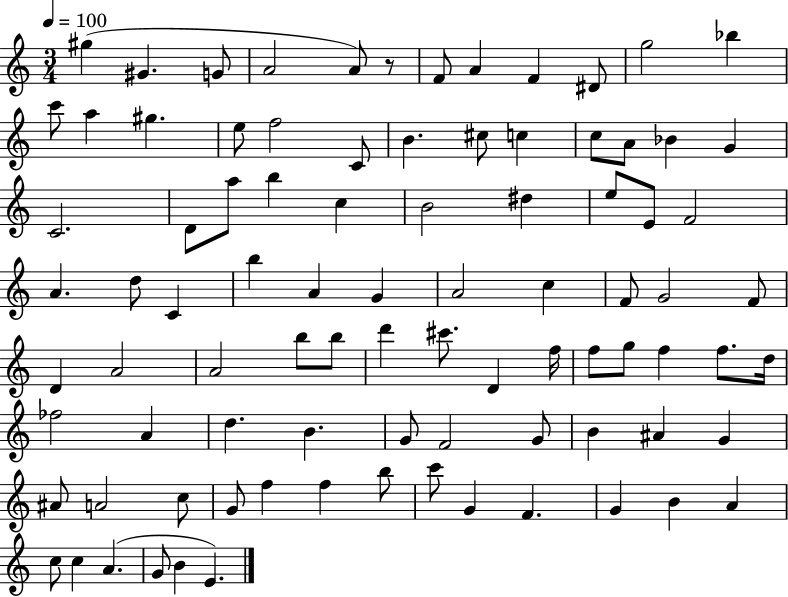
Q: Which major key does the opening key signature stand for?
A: C major